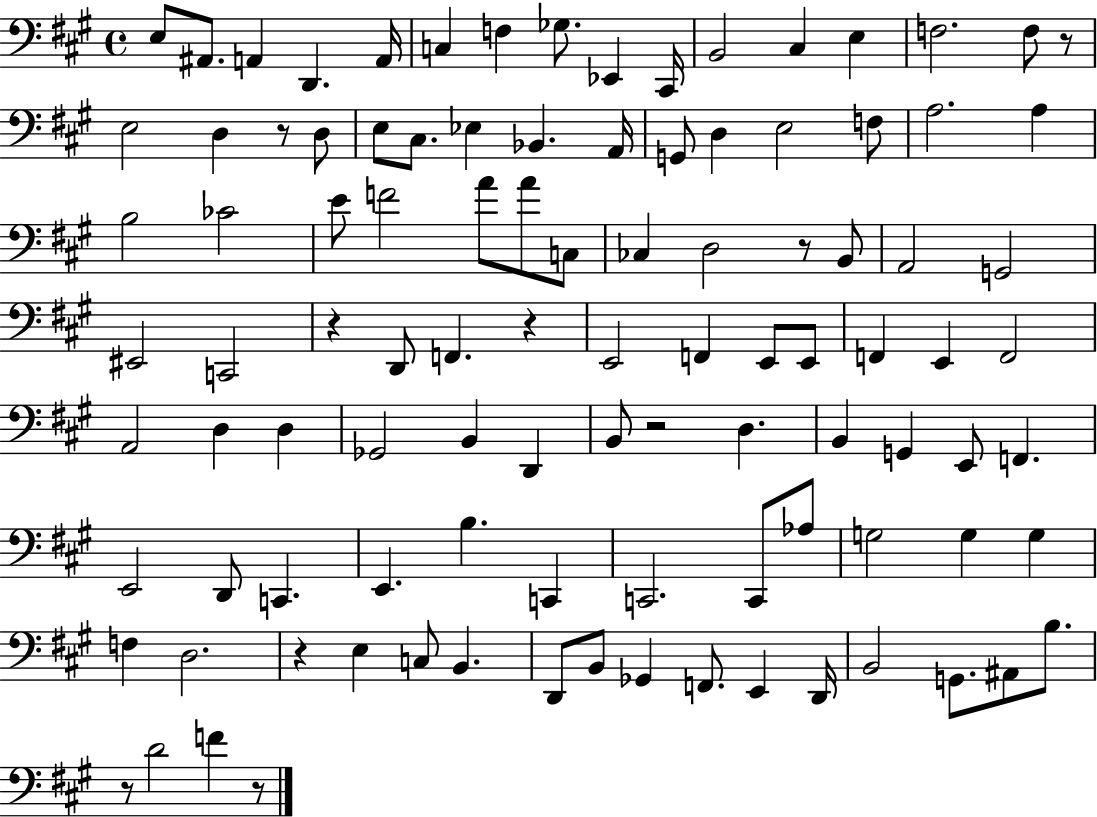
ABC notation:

X:1
T:
M:C
L:1/8
K:A clef=bass
E, ^A,,3/2 =A,,2 D,,3 =A,,/2 | =C,2 =F,2 _G,3/2 _E,,2 ^C,,/2 | B,,4 C,2 E,2 | =F,6 =F, z |
E,4 D,2 z D, | E, C,3/2 _E,2 _B,,3 A,,/2 | =G,, D,2 E,4 =F, | A,6 A,2 |
B,4 _C4 | E =F4 A A =C, | _C,2 D,4 z B,, | A,,4 =G,,4 |
^E,,4 =C,,4 | z2 D,, =F,,3 z2 | E,,4 =F,,2 E,, E,, | =F,,2 E,,2 =F,,4 |
A,,4 D,2 D,2 | _G,,4 B,,2 D,,2 | B,, z4 D,3 | B,,2 =G,,2 E,, =F,,3 |
E,,4 D,, =C,,3 | E,,3 B,3 =C,,2 | =C,,6 =C,, _A, | =G,4 =G,2 =G,2 |
=F,2 D,6 | z2 E,2 =C, B,,3 | D,, B,, _G,,2 =F,,3/2 E,,2 D,,/2 | B,,4 =G,,3/2 ^A,, B,3/2 |
z D4 =F2 z |]